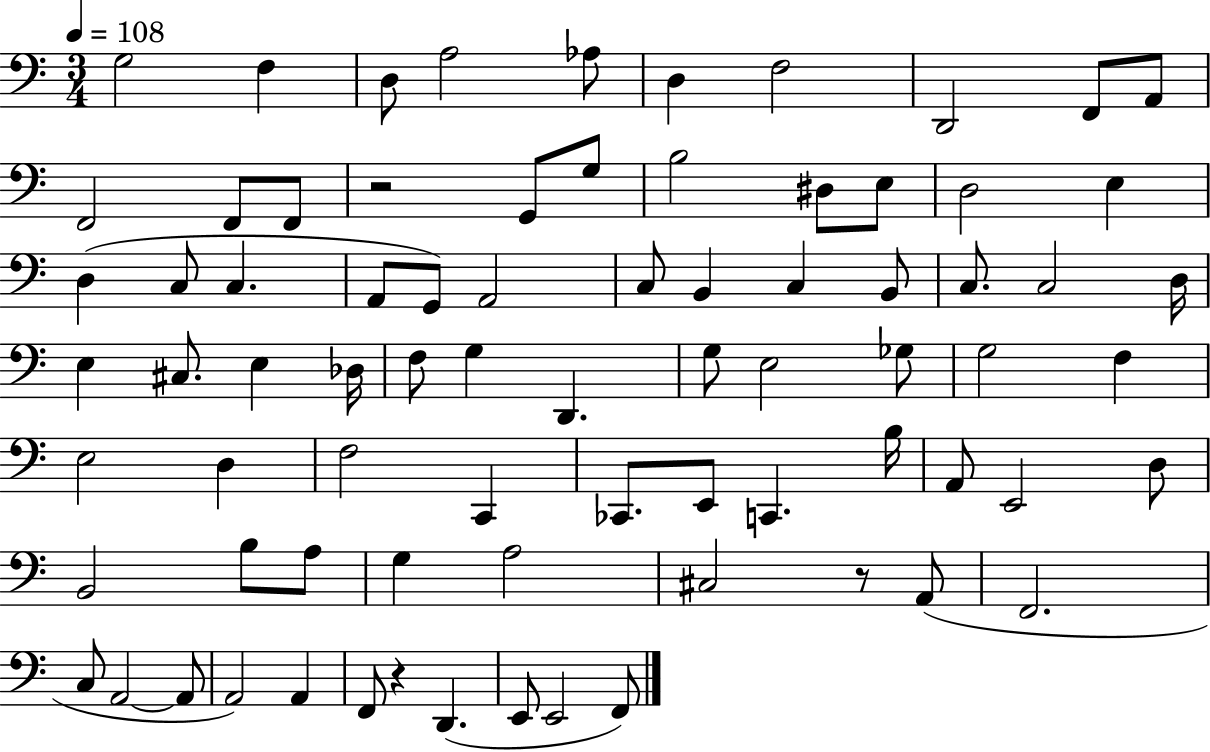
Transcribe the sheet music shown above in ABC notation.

X:1
T:
M:3/4
L:1/8
Q:1/4=108
K:C clef=bass
G,4 F,2 | D, A,4 _A, | D,2 F,4 | D,,4 F,, A,, |
F,,4 F,, F,, | z4 G,, G, | B,4 ^D, E, | D,4 E,2 |
(D,2 C, C,3 | A,, G,,) A,,4 | C, B,,2 C,2 B,, | C,3/2 C,4 D,/2 |
E,2 ^C,3/2 E,2 _D,/2 | F, G,2 D,,3 | G, E,4 _G, | G,4 F,2 |
E,4 D,2 | F,4 C,,2 | _C,,3/2 E,, =C,,3 B,/2 | A,, E,,4 D, |
B,,4 B, A, | G,2 A,4 | ^C,4 z (A,, | F,,6 |
C, A,,4- A,, | A,,4) A,,2 | F,, z2 (D,,3 | E,, E,,4 F,,) |]